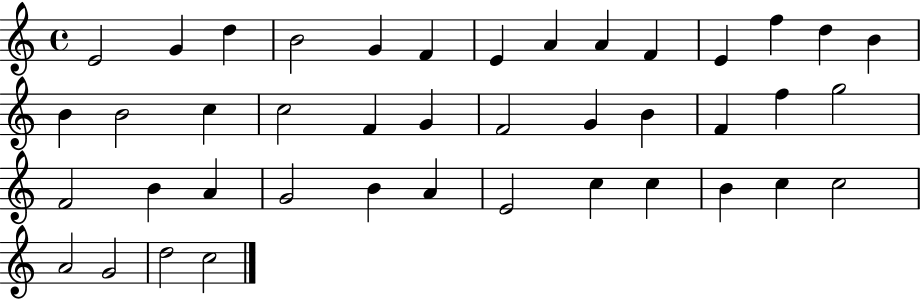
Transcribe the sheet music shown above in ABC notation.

X:1
T:
M:C
L:1/8
K:C
E4 G2 d2 | B4 G2 F2 | E2 A2 A2 F2 | E2 f2 d2 B2 |
B2 B4 c2 | c4 F2 G2 | F4 G2 B2 | F2 f2 g4 |
F4 B2 A2 | G4 B2 A2 | E4 c2 c2 | B2 c2 c4 |
A4 G4 | d4 c4 |]